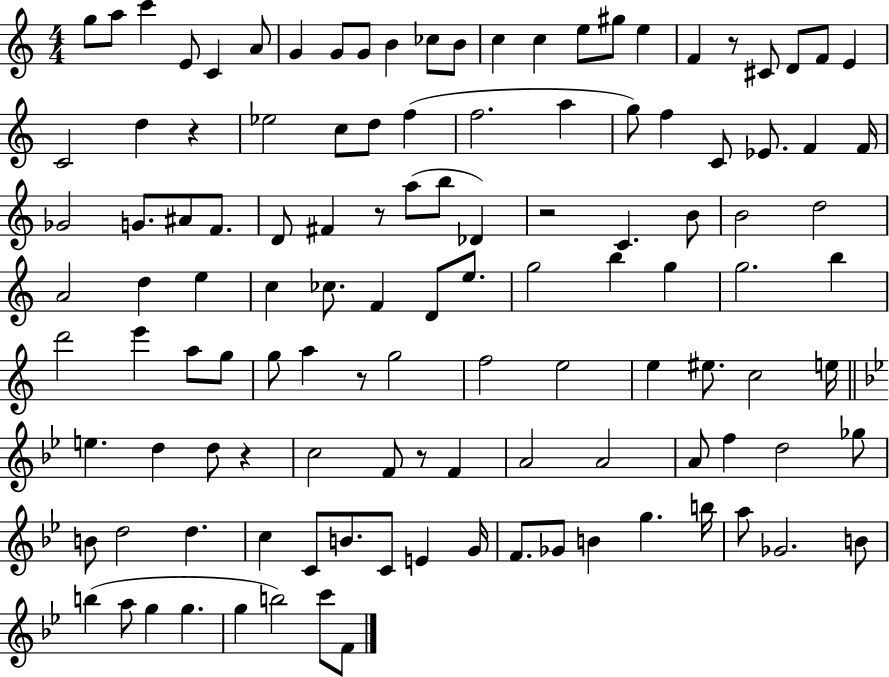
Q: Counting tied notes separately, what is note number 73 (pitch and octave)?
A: E#5